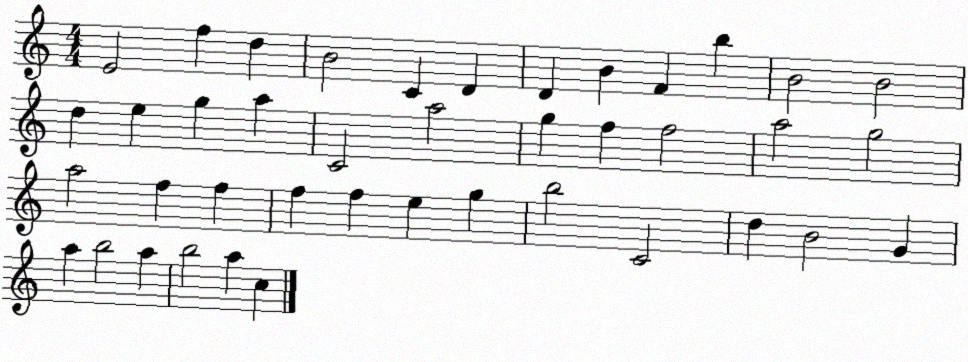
X:1
T:
M:4/4
L:1/8
K:C
E4 f2 d2 | B4 C2 D2 | D2 B2 F2 b2 | B4 B4 |
d2 e2 g2 a2 | C4 a4 | g2 f2 f4 | a4 g4 |
a4 f2 f2 | f2 f2 e2 g2 | b4 C4 | d2 B4 G2 |
a2 b4 a2 | b4 a2 c2 |]